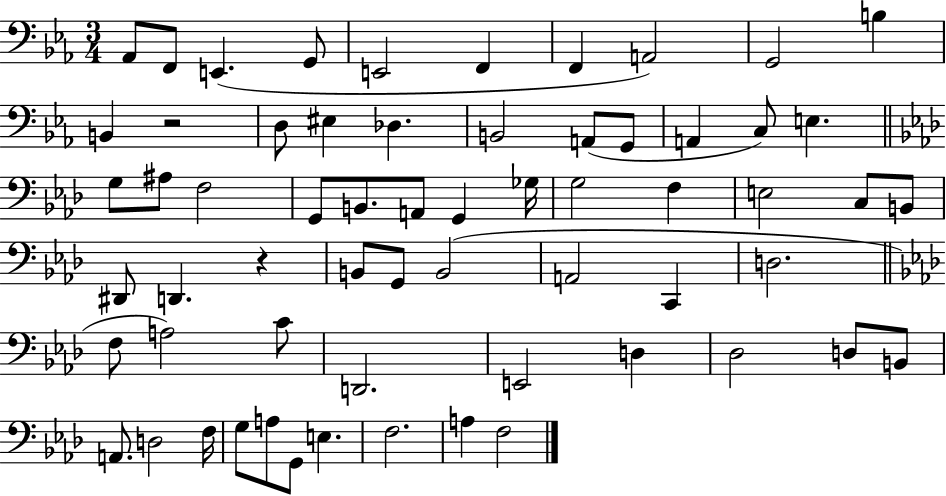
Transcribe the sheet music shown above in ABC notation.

X:1
T:
M:3/4
L:1/8
K:Eb clef=bass
A,, F,, (=E,,3 G,, | =E,,4 F,,2 | F,,2 =A,,4) | G,,4 =B,2 |
=B,,2 z4 | D, ^E,2 _D,3 | =B,,4 (=A,, G,, | =A,,2 C,) =E,3 ||
K:Fm clef=bass
G, ^A, F,4 | G,, =B,,3/2 =A,, G,,2 _G,/2 | G,4 F,2 | =E,4 C, =B,, |
^D,, =D,,3 z2 | =B,, G,, (=B,,4 | =A,,4 C,,2 | =D,6 ||
K:Ab clef=bass
F, =A,4) C | =D,,6 | =E,,4 =D,2 | D,4 =D, =B,, |
=A,,3/2 =D,4 F,/2 | G, =A, G,, =E,3 | F,6 | =A,2 F,4 |]